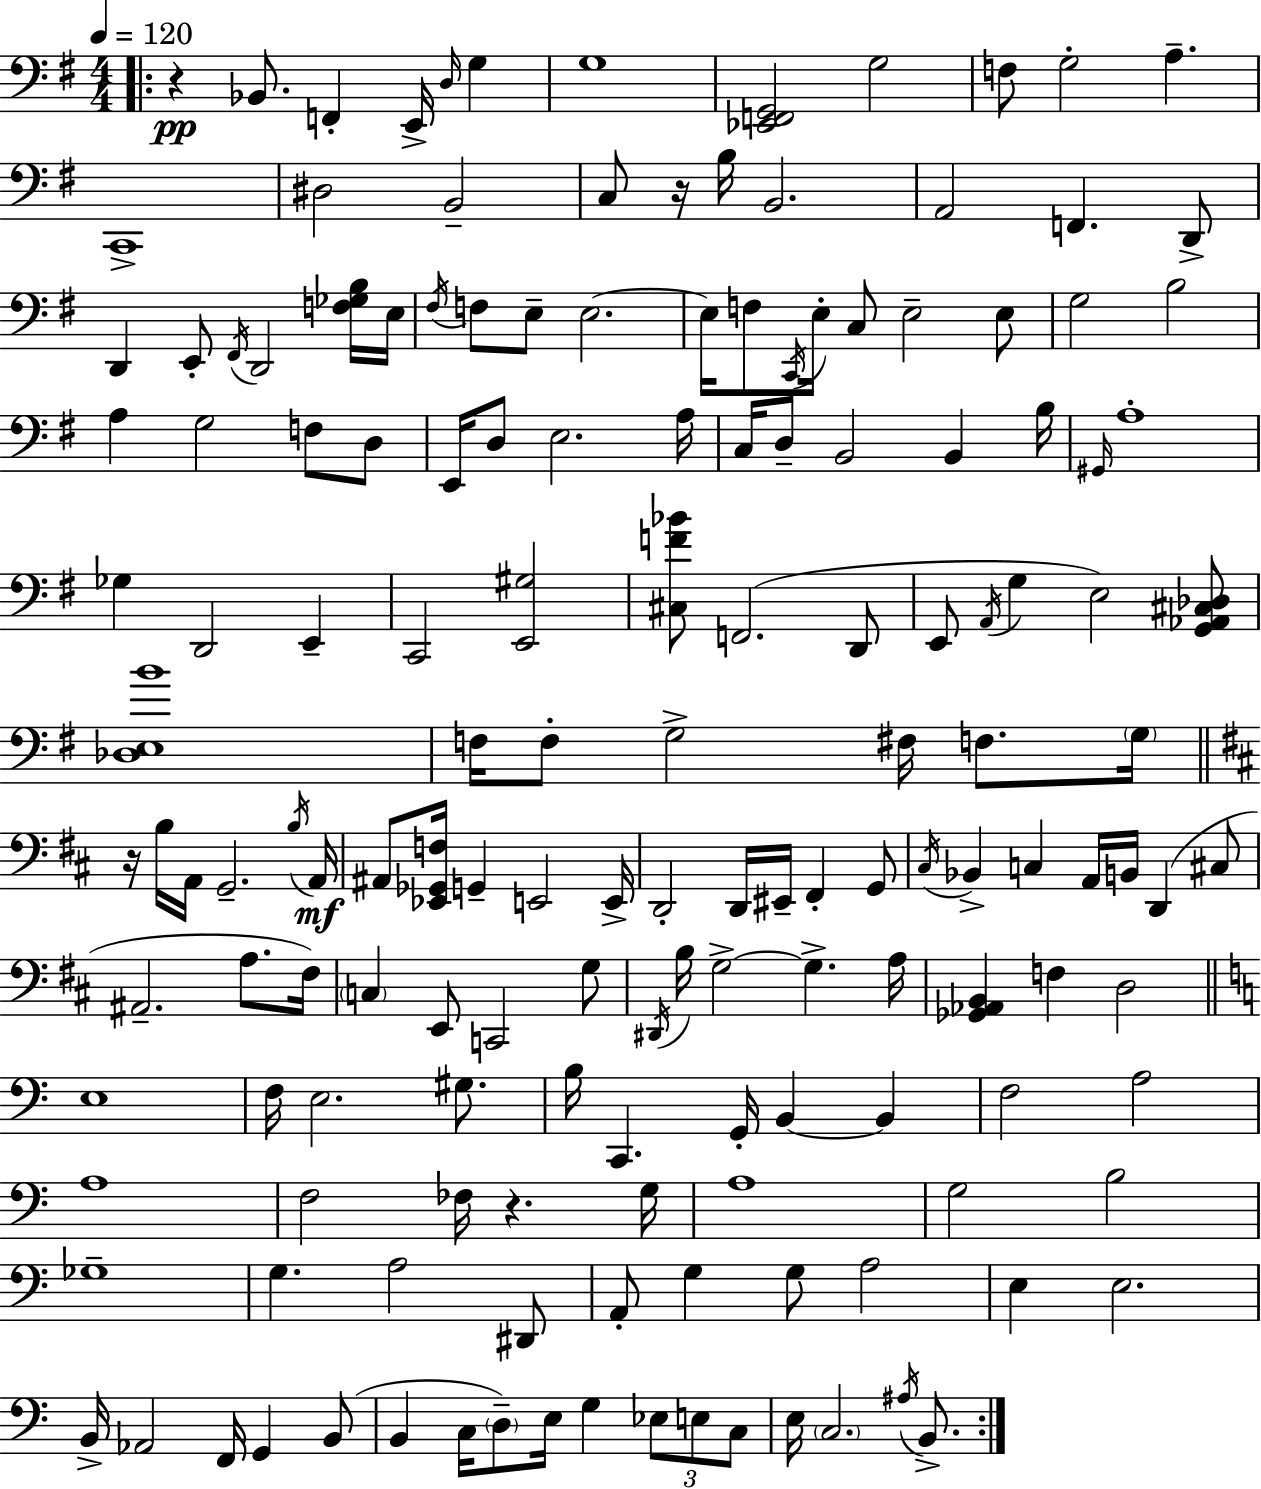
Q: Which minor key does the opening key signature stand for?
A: E minor